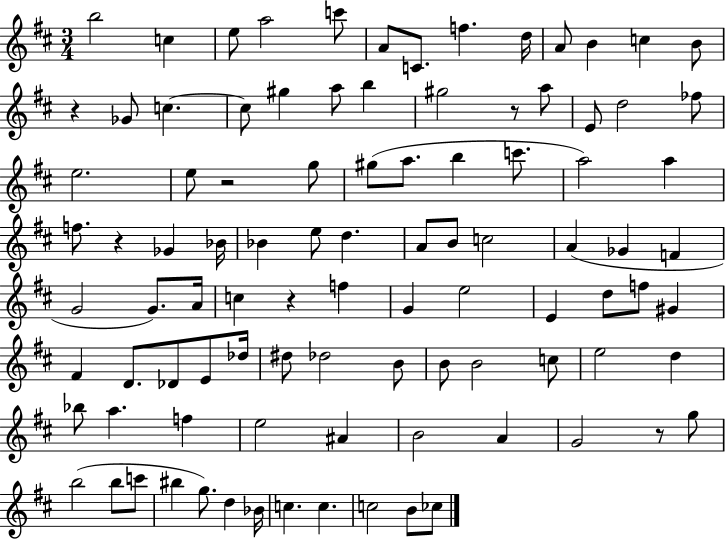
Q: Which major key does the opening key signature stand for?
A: D major